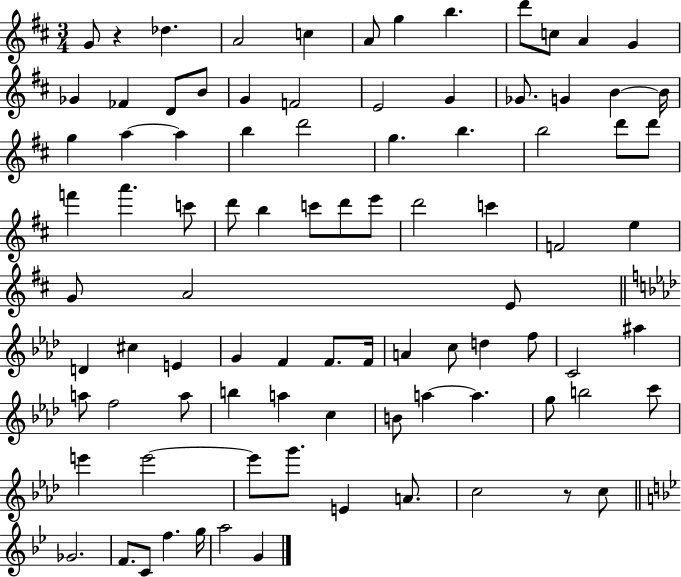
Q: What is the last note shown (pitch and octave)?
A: G4